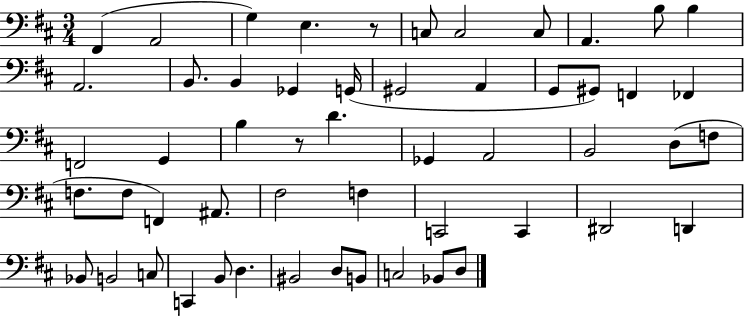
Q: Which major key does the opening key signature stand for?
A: D major